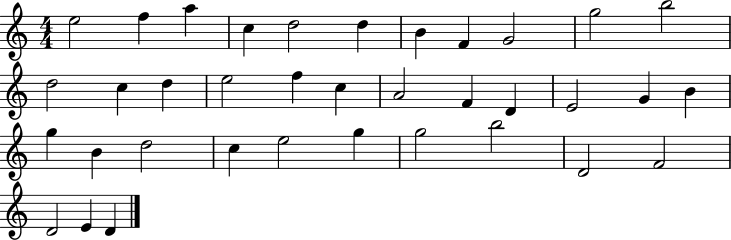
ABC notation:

X:1
T:
M:4/4
L:1/8
K:C
e4 f2 a2 | c2 d4 d2 | B2 F2 G4 | g4 b4 |
d4 c2 d2 | e4 f2 c2 | A4 F2 D2 | E4 G2 B2 |
g2 B2 d4 | c2 e4 g2 | g4 b4 | D4 F4 |
D4 E2 D2 |]